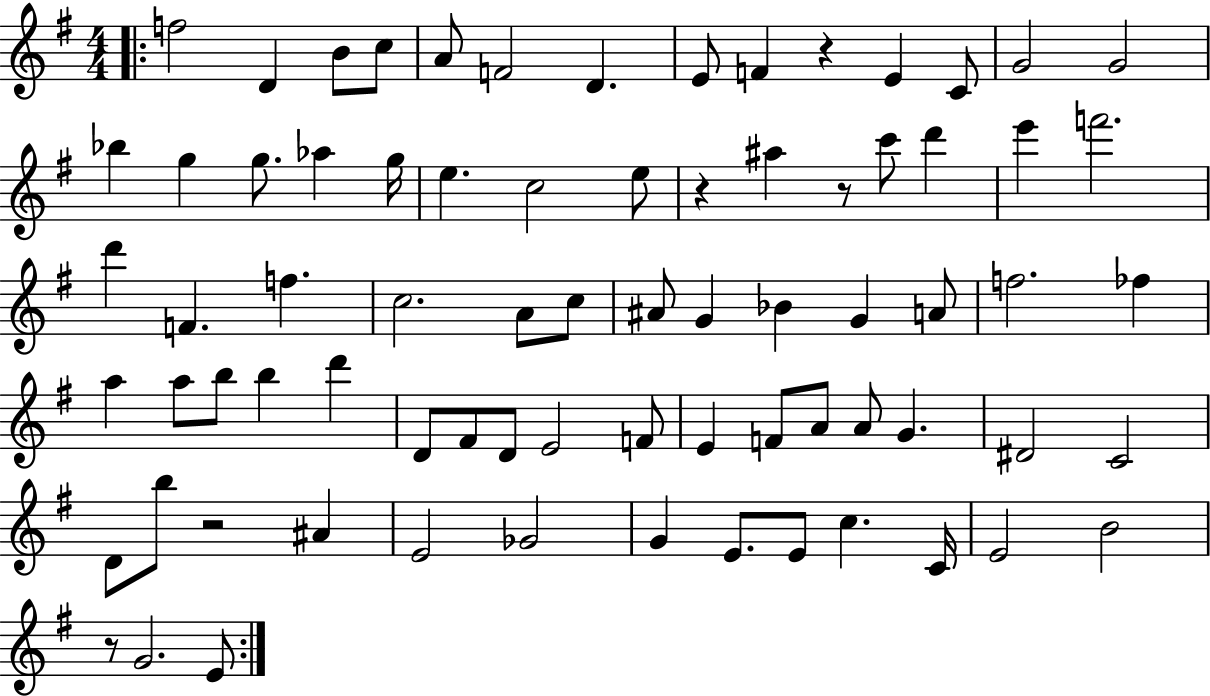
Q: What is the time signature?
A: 4/4